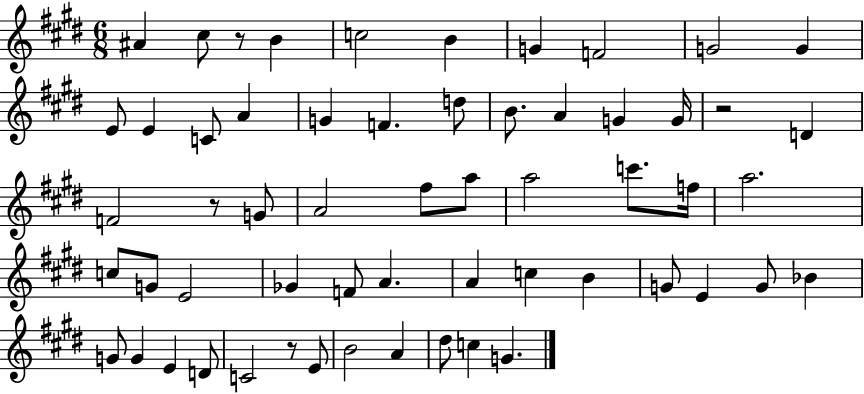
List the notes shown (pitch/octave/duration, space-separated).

A#4/q C#5/e R/e B4/q C5/h B4/q G4/q F4/h G4/h G4/q E4/e E4/q C4/e A4/q G4/q F4/q. D5/e B4/e. A4/q G4/q G4/s R/h D4/q F4/h R/e G4/e A4/h F#5/e A5/e A5/h C6/e. F5/s A5/h. C5/e G4/e E4/h Gb4/q F4/e A4/q. A4/q C5/q B4/q G4/e E4/q G4/e Bb4/q G4/e G4/q E4/q D4/e C4/h R/e E4/e B4/h A4/q D#5/e C5/q G4/q.